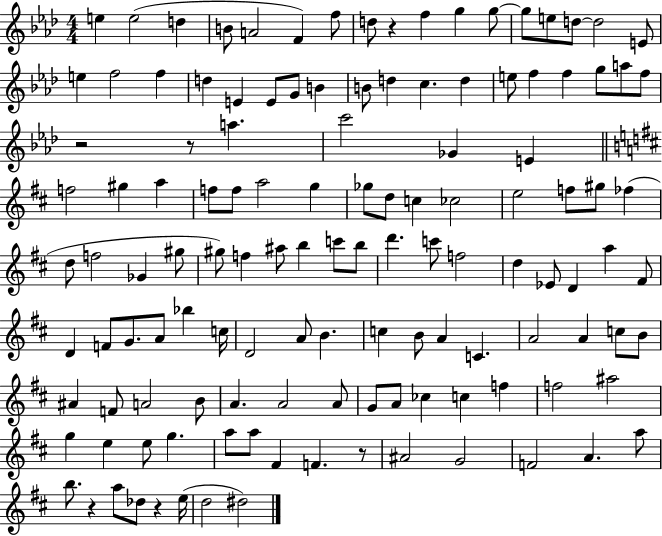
{
  \clef treble
  \numericTimeSignature
  \time 4/4
  \key aes \major
  e''4 e''2( d''4 | b'8 a'2 f'4) f''8 | d''8 r4 f''4 g''4 g''8~ | g''8 e''8 d''8~ d''2 e'8 | \break e''4 f''2 f''4 | d''4 e'4 e'8 g'8 b'4 | b'8 d''4 c''4. d''4 | e''8 f''4 f''4 g''8 a''8 f''8 | \break r2 r8 a''4. | c'''2 ges'4 e'4 | \bar "||" \break \key d \major f''2 gis''4 a''4 | f''8 f''8 a''2 g''4 | ges''8 d''8 c''4 ces''2 | e''2 f''8 gis''8 fes''4( | \break d''8 f''2 ges'4 gis''8 | gis''8) f''4 ais''8 b''4 c'''8 b''8 | d'''4. c'''8 f''2 | d''4 ees'8 d'4 a''4 fis'8 | \break d'4 f'8 g'8. a'8 bes''4 c''16 | d'2 a'8 b'4. | c''4 b'8 a'4 c'4. | a'2 a'4 c''8 b'8 | \break ais'4 f'8 a'2 b'8 | a'4. a'2 a'8 | g'8 a'8 ces''4 c''4 f''4 | f''2 ais''2 | \break g''4 e''4 e''8 g''4. | a''8 a''8 fis'4 f'4. r8 | ais'2 g'2 | f'2 a'4. a''8 | \break b''8. r4 a''8 des''8 r4 e''16( | d''2 dis''2) | \bar "|."
}